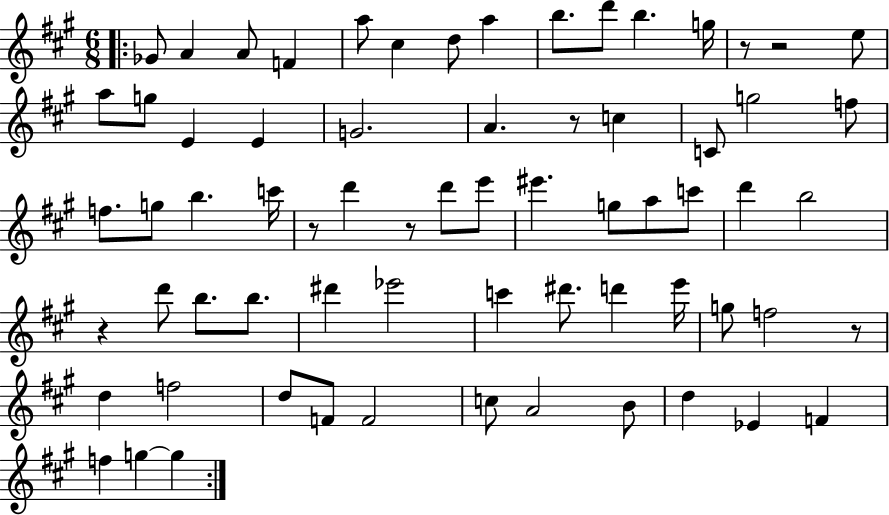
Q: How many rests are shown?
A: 7